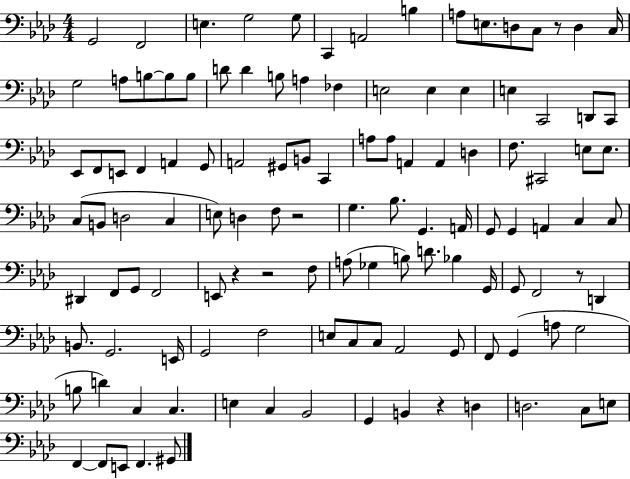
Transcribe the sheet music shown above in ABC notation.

X:1
T:
M:4/4
L:1/8
K:Ab clef=bass
G,,4 F,,4 | =E,3 G,4 G, | C,,2 =A,,4 =B,2 | =A, =E,3/2 =D, C, z =D,2 C,/2 |
G,4 =A, =B,- =B, =B, | =D =D2 =B, =A,2 _F,2 | =E,4 =E,2 =E,2 | =E,2 C,,4 =D,, C,, |
E,, F,, =E,, F,,2 =A,,2 G,, | =A,,4 ^G,, =B,, C,,2 | =A, =A, =A,,2 =A,,2 =D,2 | F,3/2 ^C,,4 =E, =E,3/2 |
(C, =B,, =D,4 C,2 | =E,) =D,2 F, z4 | G,3 B,3/2 G,,3 =A,,/2 | G,, G,,2 =A,,2 C,2 C, |
^D,,2 F,, G,, F,,4 | =E,, z2 z4 F, | (=A, _G,2 =B,) =D3/2 _B,2 =G,,/2 | G,, F,,4 z =D,,2 |
=B,,3/2 G,,6 =E,,/2 | G,,4 F,4 | =E, C, C, A,,4 G,, | F,, (G,,2 =A, G,4 |
=B, =D2) C,2 C,3 | =E,2 C,2 B,,4 | G,,2 =B,,2 z2 =D,2 | =D,6 C, =E, |
F,,2- F,, =E,, F,,3 ^G,, |]